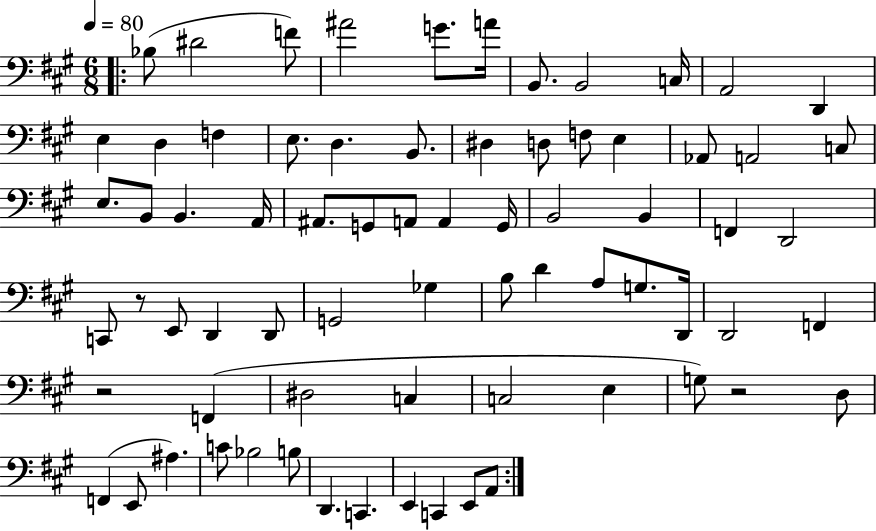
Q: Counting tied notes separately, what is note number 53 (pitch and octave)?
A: C3